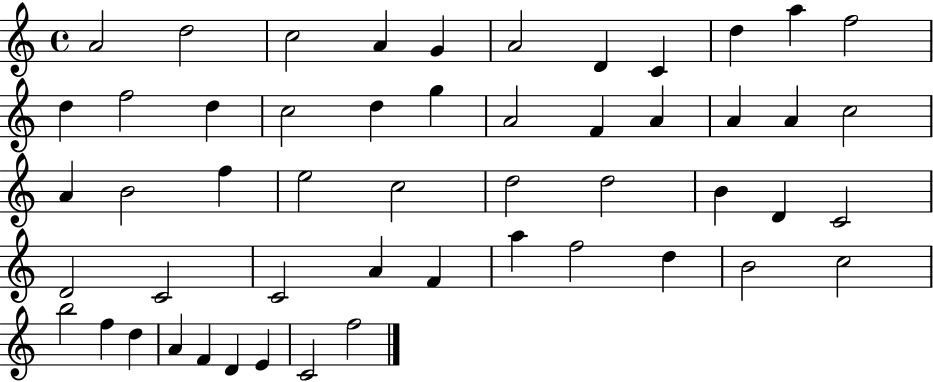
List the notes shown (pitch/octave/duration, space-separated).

A4/h D5/h C5/h A4/q G4/q A4/h D4/q C4/q D5/q A5/q F5/h D5/q F5/h D5/q C5/h D5/q G5/q A4/h F4/q A4/q A4/q A4/q C5/h A4/q B4/h F5/q E5/h C5/h D5/h D5/h B4/q D4/q C4/h D4/h C4/h C4/h A4/q F4/q A5/q F5/h D5/q B4/h C5/h B5/h F5/q D5/q A4/q F4/q D4/q E4/q C4/h F5/h